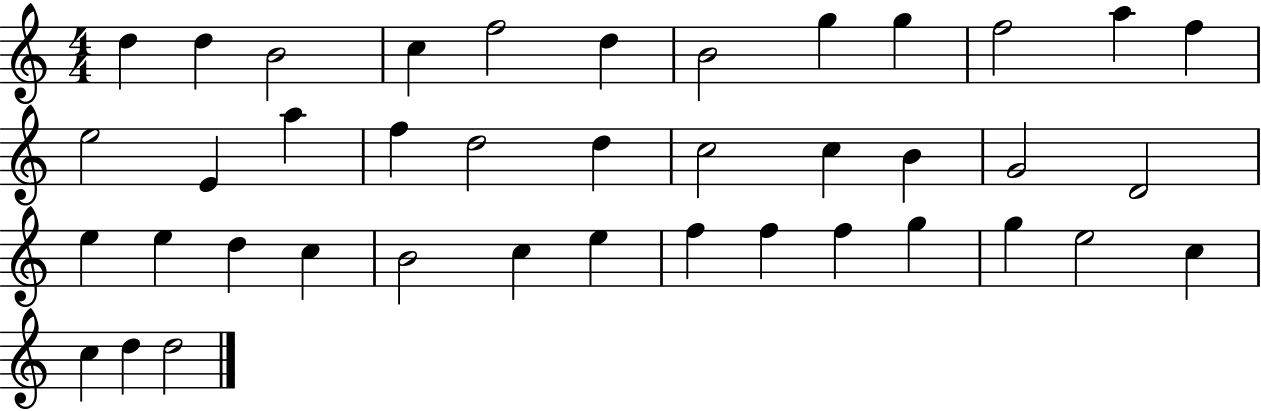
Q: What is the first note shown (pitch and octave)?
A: D5